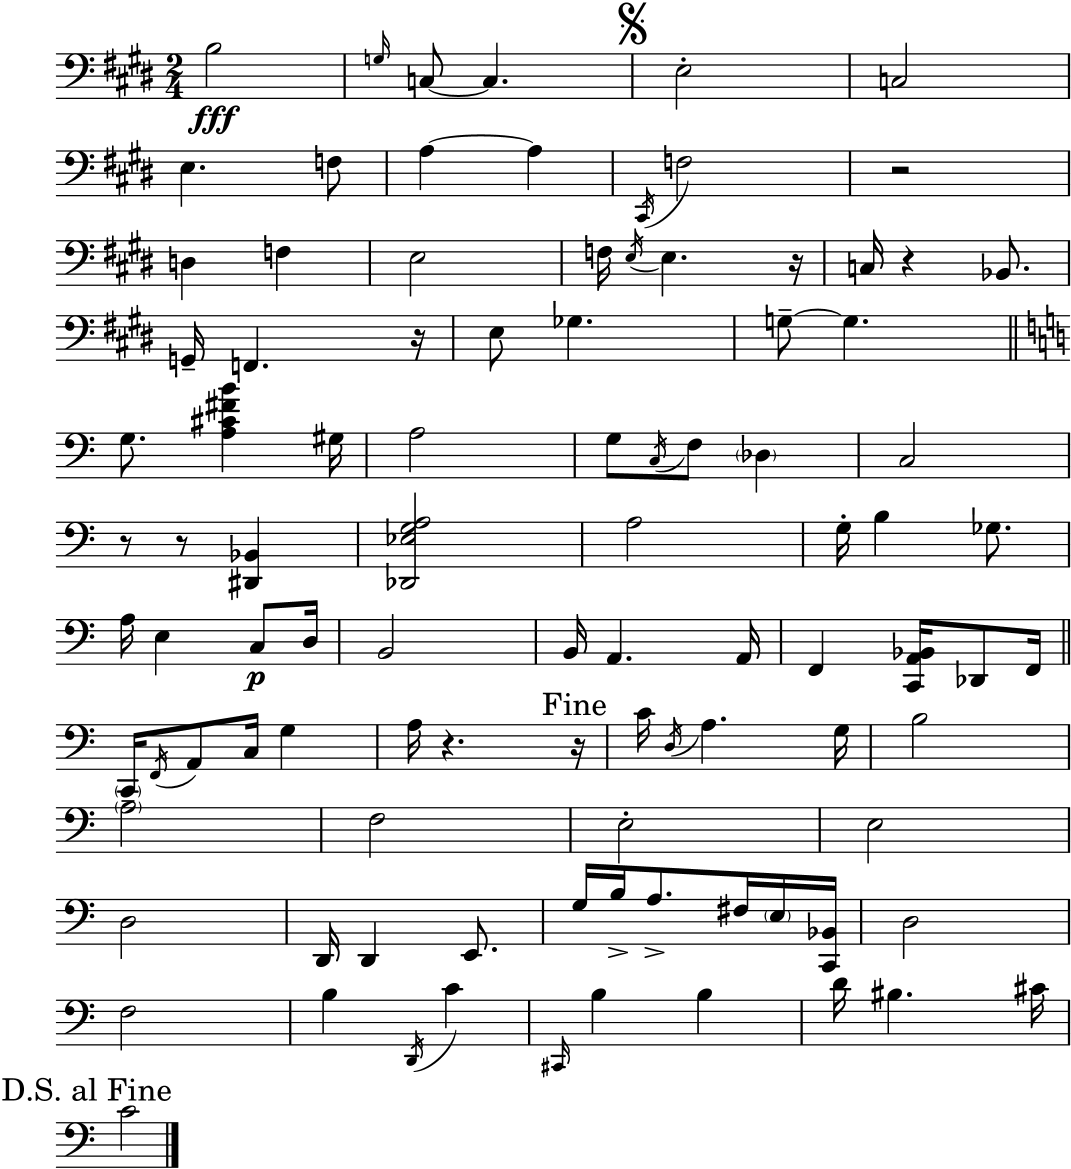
{
  \clef bass
  \numericTimeSignature
  \time 2/4
  \key e \major
  b2\fff | \grace { g16 } c8~ c4. | \mark \markup { \musicglyph "scripts.segno" } e2-. | c2 | \break e4. f8 | a4~ a4 | \acciaccatura { cis,16 } f2 | r2 | \break d4 f4 | e2 | f16 \acciaccatura { e16 } e4. r16 | c16 r4 bes,8. | \break g,16-- f,4. r16 | e8 ges4. | g8--~ g4. | \bar "||" \break \key c \major g8. <a cis' fis' b'>4 gis16 | a2 | g8 \acciaccatura { c16 } f8 \parenthesize des4 | c2 | \break r8 r8 <dis, bes,>4 | <des, ees g a>2 | a2 | g16-. b4 ges8. | \break a16 e4 c8\p d16 | b,2 | b,16 a,4. a,16 | f,4 <c, a, bes,>16 des,8 f,16 | \break \bar "||" \break \key c \major \parenthesize c,16-- \acciaccatura { f,16 } a,8 c16 g4 | a16 r4. r16 | \once \override Score.RehearsalMark.break-visibility = #begin-of-line-invisible \once \override Score.RehearsalMark.self-alignment-X = #RIGHT \mark "Fine" c'16 \acciaccatura { d16 } a4. g16 | b2 | \break \parenthesize a2 | f2 | e2-. | e2 | \break d2 | d,16 d,4 e,8. | g16 b16-> a8.-> fis16 \parenthesize e16 <c, bes,>16 | d2 | \break f2 | b4 \acciaccatura { d,16 } c'4 | \grace { cis,16 } b4 b4 | d'16 bis4. cis'16 | \break c'2 | \once \override Score.RehearsalMark.break-visibility = #begin-of-line-invisible \once \override Score.RehearsalMark.self-alignment-X = #RIGHT \mark "D.S. al Fine" \bar "|."
}